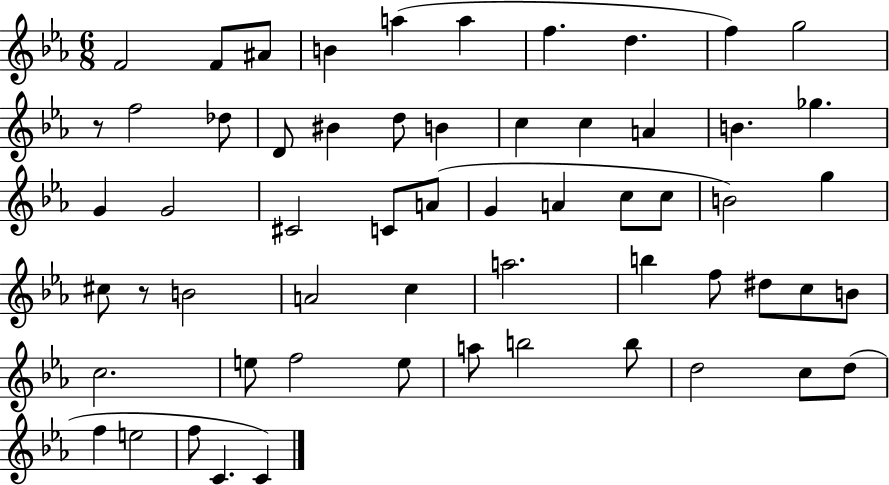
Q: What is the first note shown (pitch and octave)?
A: F4